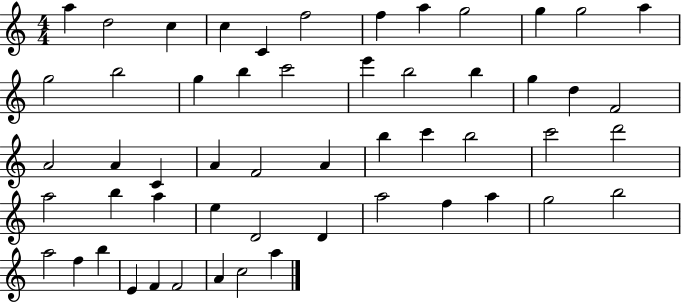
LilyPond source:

{
  \clef treble
  \numericTimeSignature
  \time 4/4
  \key c \major
  a''4 d''2 c''4 | c''4 c'4 f''2 | f''4 a''4 g''2 | g''4 g''2 a''4 | \break g''2 b''2 | g''4 b''4 c'''2 | e'''4 b''2 b''4 | g''4 d''4 f'2 | \break a'2 a'4 c'4 | a'4 f'2 a'4 | b''4 c'''4 b''2 | c'''2 d'''2 | \break a''2 b''4 a''4 | e''4 d'2 d'4 | a''2 f''4 a''4 | g''2 b''2 | \break a''2 f''4 b''4 | e'4 f'4 f'2 | a'4 c''2 a''4 | \bar "|."
}